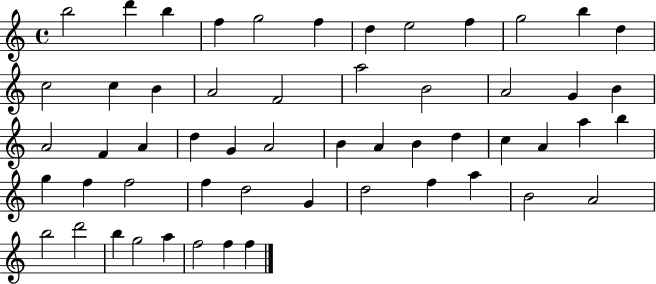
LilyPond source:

{
  \clef treble
  \time 4/4
  \defaultTimeSignature
  \key c \major
  b''2 d'''4 b''4 | f''4 g''2 f''4 | d''4 e''2 f''4 | g''2 b''4 d''4 | \break c''2 c''4 b'4 | a'2 f'2 | a''2 b'2 | a'2 g'4 b'4 | \break a'2 f'4 a'4 | d''4 g'4 a'2 | b'4 a'4 b'4 d''4 | c''4 a'4 a''4 b''4 | \break g''4 f''4 f''2 | f''4 d''2 g'4 | d''2 f''4 a''4 | b'2 a'2 | \break b''2 d'''2 | b''4 g''2 a''4 | f''2 f''4 f''4 | \bar "|."
}